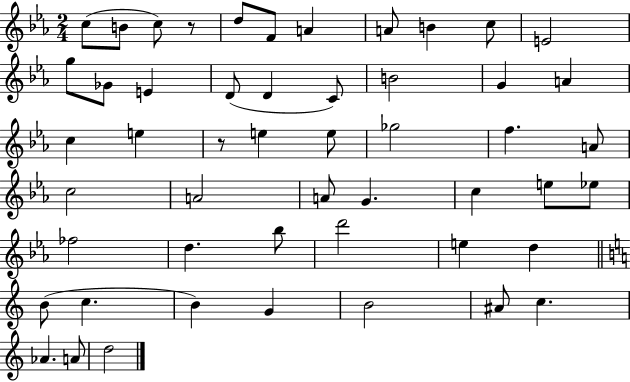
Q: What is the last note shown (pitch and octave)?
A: D5